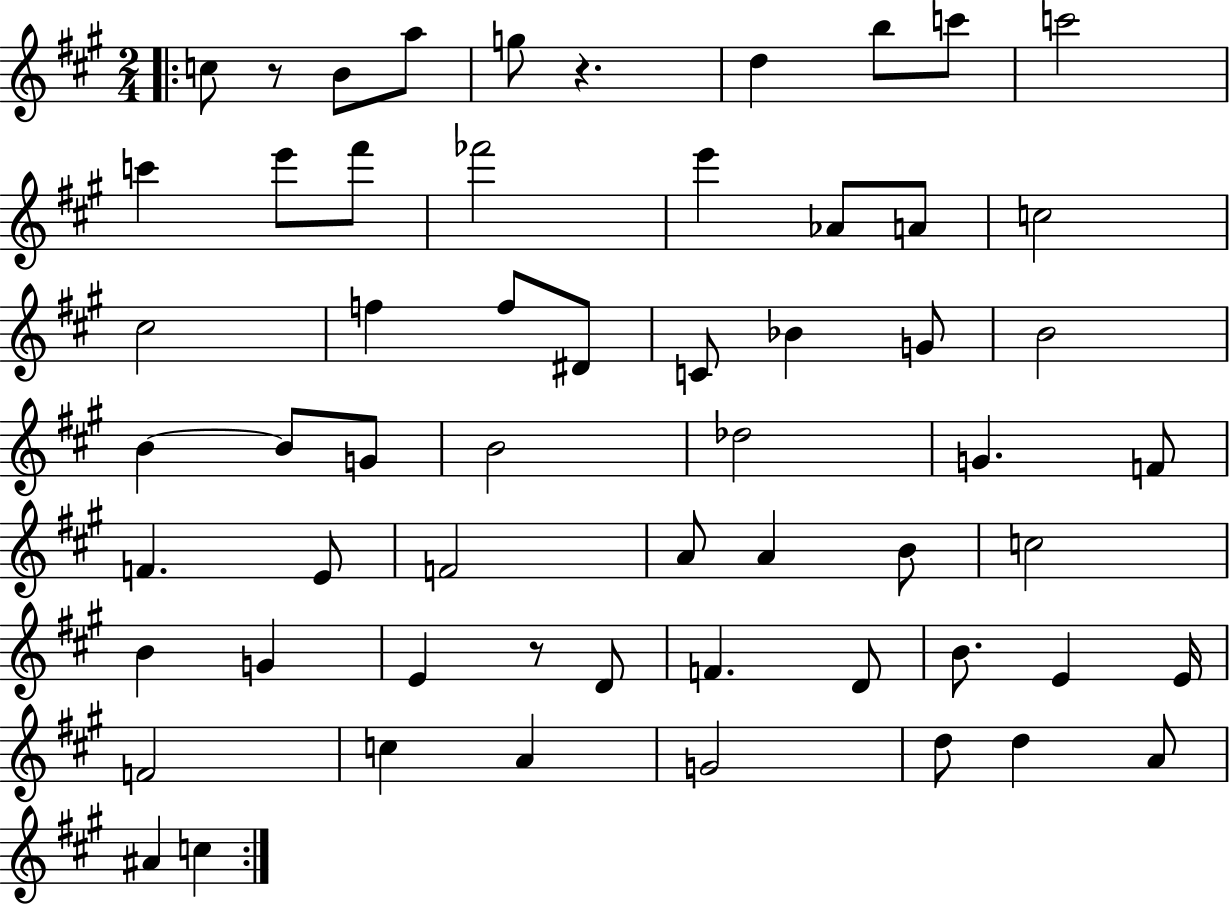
X:1
T:
M:2/4
L:1/8
K:A
|: =c z B a | =g z3 | d2 b =c' | =c'4 |
=c'2 e' f' | _f'4 | e'2 _A =A | =c4 |
c4 | =f2 =f ^D | =C _B2 =G | B4 |
B2- B =G | B4 | _d4 | =G3 =F |
=F3 E | =F4 | A A2 B | =c4 |
B2 =G2 | E2 z D | =F3 D | B3/2 E2 E/2 |
=F4 | =c2 A2 | =G4 | d d2 A |
^A2 =c2 :|